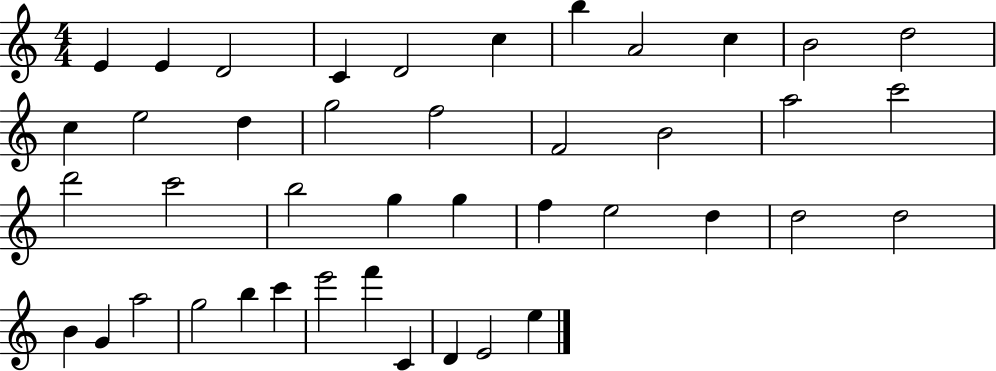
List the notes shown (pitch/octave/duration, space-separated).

E4/q E4/q D4/h C4/q D4/h C5/q B5/q A4/h C5/q B4/h D5/h C5/q E5/h D5/q G5/h F5/h F4/h B4/h A5/h C6/h D6/h C6/h B5/h G5/q G5/q F5/q E5/h D5/q D5/h D5/h B4/q G4/q A5/h G5/h B5/q C6/q E6/h F6/q C4/q D4/q E4/h E5/q